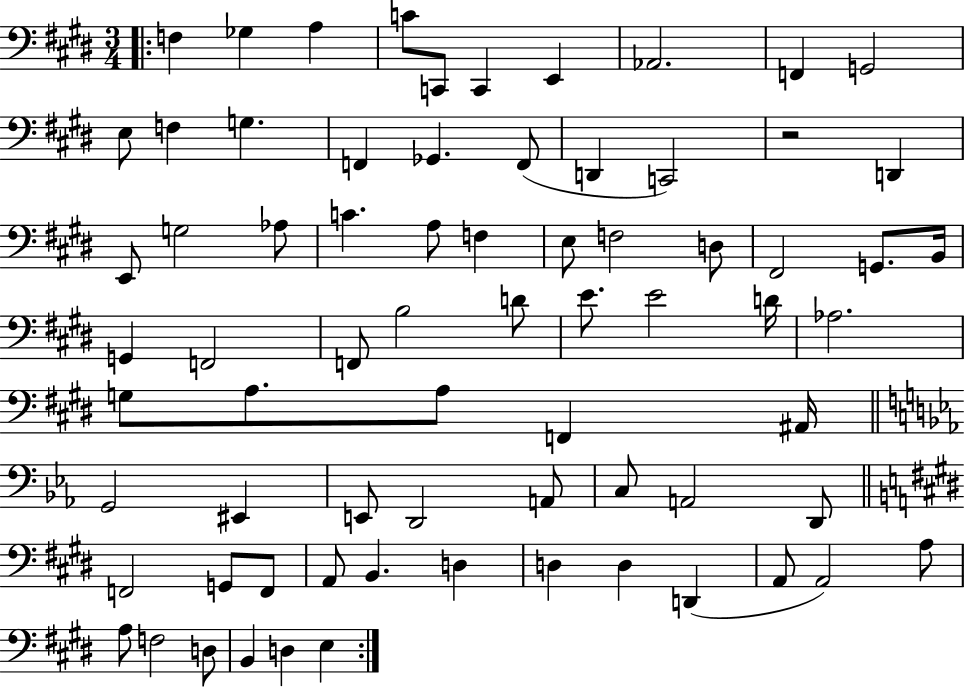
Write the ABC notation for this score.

X:1
T:
M:3/4
L:1/8
K:E clef=bass
|: =F,2 _G,2 A,2 | =C =C,, =C,,2 E,,2 | _A,,6 | =F,,2 =G,,4 |
E, =F,2 =G,3 | =F,,2 _G,,3 (=F,, | =D,,2 =C,,4) | z4 =D,,2 |
E,, =G,4 _A, | =C3 A, =F,2 | E, =F,4 =D, | F,,4 =G,,3/2 B,,/2 |
=G,,2 =F,,4 | =F,, B,4 =D | E3/2 E4 =D/2 | _A,6 |
=G, A,3/2 A, =F,,2 ^A,,/2 ||
K:Eb clef=bass
G,,4 ^E,,2 | =E,, D,,4 =A,, | C, =A,,4 D,, ||
K:E clef=bass
=F,,4 =G,, =F,, | A,, B,,3 =D,2 | =D,2 =D,2 (=D,,2 | A,, A,,4) A, |
A, =F,4 =D, | B,,2 =D,2 E,2 :|